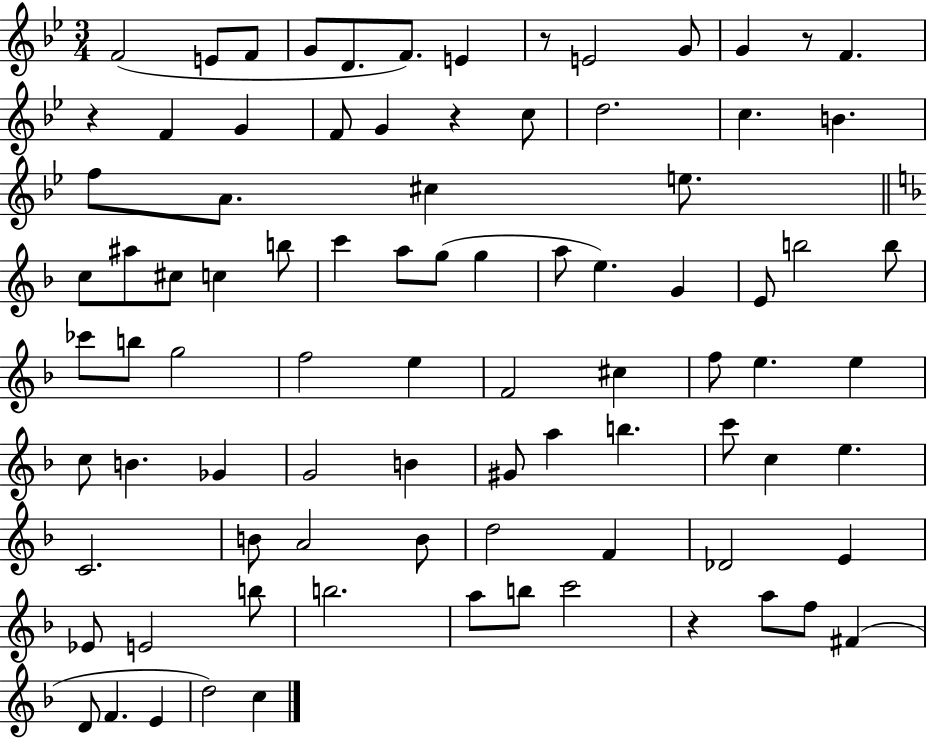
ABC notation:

X:1
T:
M:3/4
L:1/8
K:Bb
(F4 =E F | G D3/2 F3/2) =E2 | z =E4 G | G2 z F3 |
z2 F2 G2 | F G2 z2 c | d6 | c3 =B3 |
f A3/2 ^c2 =e3/2 ||
K:F
c ^a ^c =c2 =b | c'2 a (g g2 | a e3) G2 | E =b4 =b |
_c' =b g4 | f4 e2 | F4 ^c2 | f e3 e2 |
c =B3 _G2 | G4 =B2 | ^G a2 =b3 | c' c2 e3 |
C6 | =B A4 =B | d4 F2 | _D4 E2 |
_E =E4 =b | =b6 | a =b c'4 | z2 a f (^F2 |
D F3 E2 | d4) c2 |]